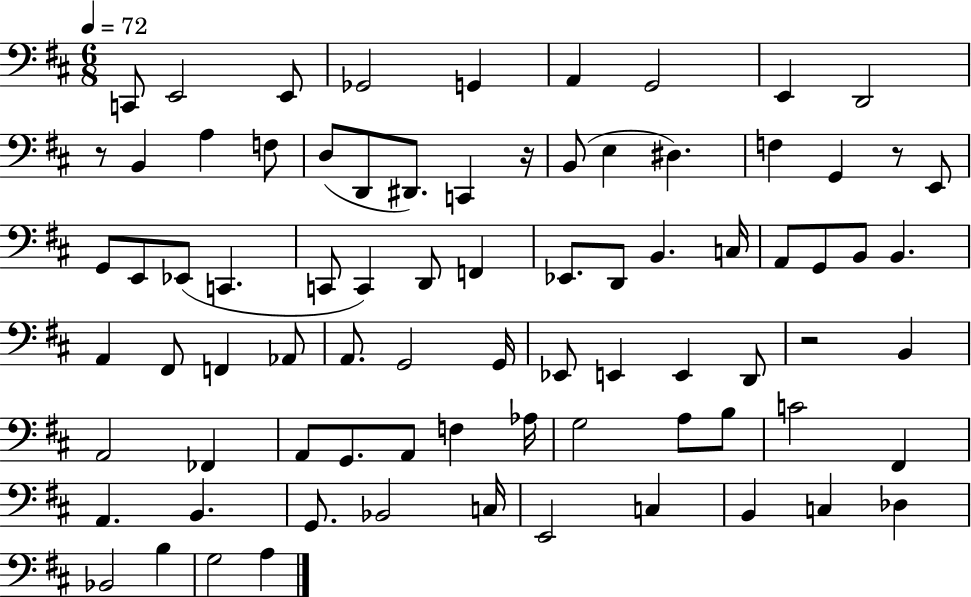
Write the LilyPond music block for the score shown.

{
  \clef bass
  \numericTimeSignature
  \time 6/8
  \key d \major
  \tempo 4 = 72
  c,8 e,2 e,8 | ges,2 g,4 | a,4 g,2 | e,4 d,2 | \break r8 b,4 a4 f8 | d8( d,8 dis,8.) c,4 r16 | b,8( e4 dis4.) | f4 g,4 r8 e,8 | \break g,8 e,8 ees,8( c,4. | c,8 c,4) d,8 f,4 | ees,8. d,8 b,4. c16 | a,8 g,8 b,8 b,4. | \break a,4 fis,8 f,4 aes,8 | a,8. g,2 g,16 | ees,8 e,4 e,4 d,8 | r2 b,4 | \break a,2 fes,4 | a,8 g,8. a,8 f4 aes16 | g2 a8 b8 | c'2 fis,4 | \break a,4. b,4. | g,8. bes,2 c16 | e,2 c4 | b,4 c4 des4 | \break bes,2 b4 | g2 a4 | \bar "|."
}